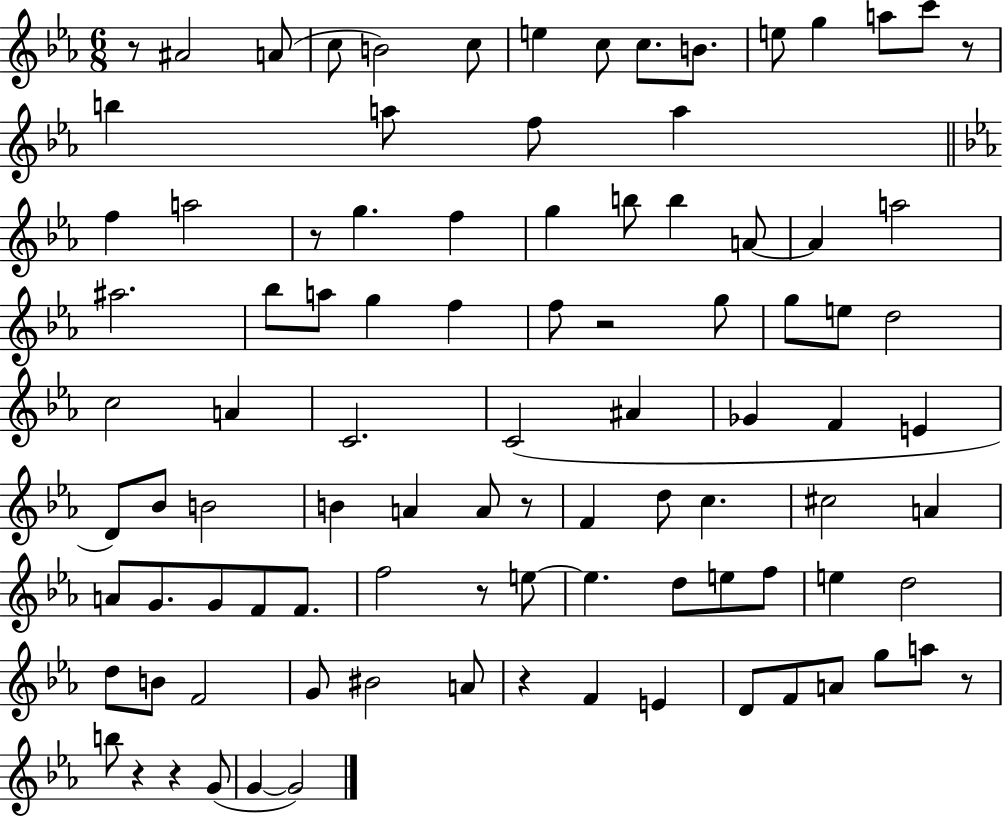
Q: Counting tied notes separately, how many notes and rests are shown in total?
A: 96